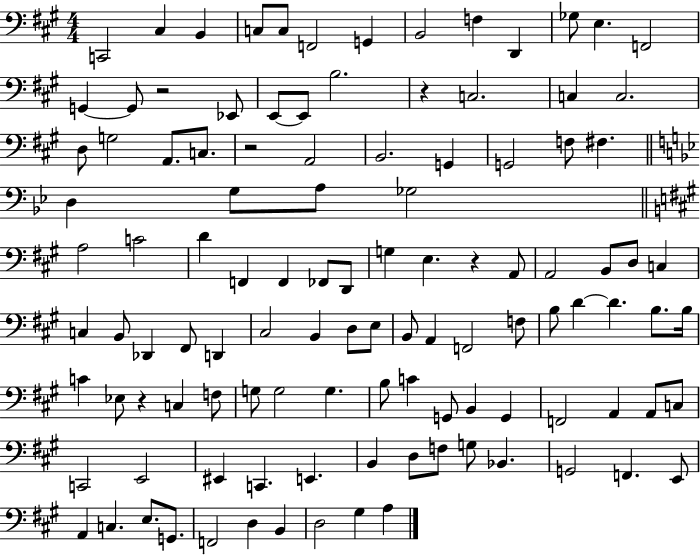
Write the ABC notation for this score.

X:1
T:
M:4/4
L:1/8
K:A clef=bass
=C,,4 ^C,2 B,,2 | =C, =C, =F,,4 =G,,2 | B,,4 =F,2 D,,2 | _G, E,3 =F,,4 |
=G,,2- =G,, z4 _E,, | E,,- E,, B,6 | z2 =C,6 | =C,2 =C,6 |
D, =G,4 A,,3/2 =C,3/2 | z4 A,,4 | B,,6 =G,,2 | =G,,4 =F, ^F,3 ||
K:Gm clef=bass
D,2 G, A, _G,4 ||
K:A clef=bass
A,4 =C4 | D2 =F,,2 =F,,2 _F,, D,, | =G,2 E,3 z2 A,, | A,,4 B,, D, =C,2 |
=C,2 B,, _D,,2 F,, =D,,2 | C,4 B,,2 D, E, | B,, A,,2 =F,,4 =F, | B, D2- D3 B,3/2 B,/2 |
=C2 _E, z2 =C,2 =F, | =G, =G,4 =G,3 | B, =C2 =G,, B,,2 =G,,2 | =F,,4 A,,2 A,, =C, |
=C,,4 E,,4 | ^E,,2 =C,,3 =E,,3 | B,,2 D, =F, =G, _B,,3 | =G,,4 =F,,3 E,, |
A,,2 =C,3 E,3/2 =G,,3/2 | =F,,4 D,2 B,,2 | D,4 G,2 A,2 |]